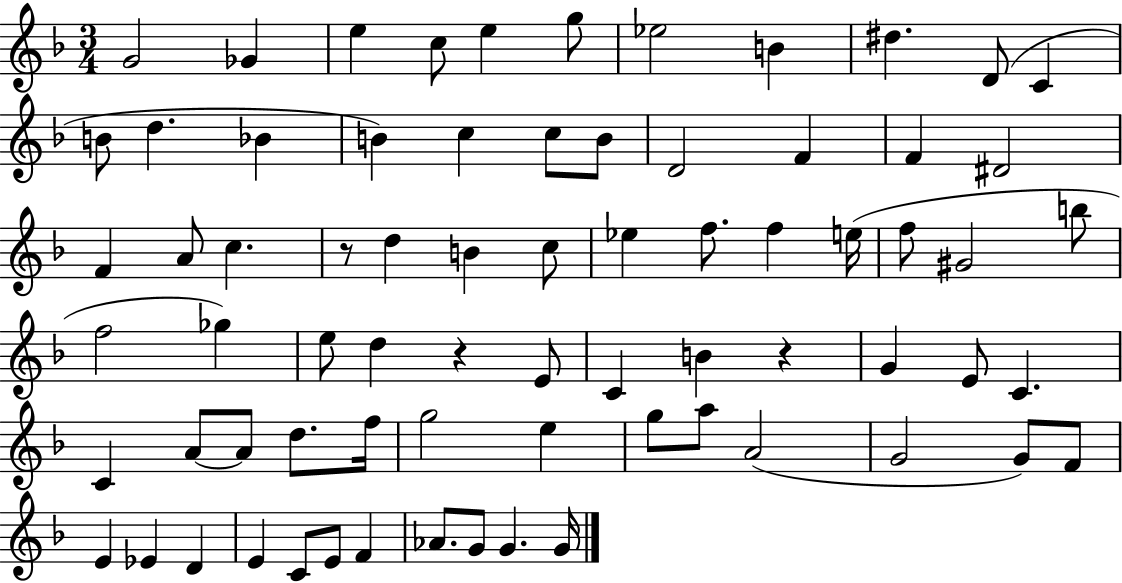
G4/h Gb4/q E5/q C5/e E5/q G5/e Eb5/h B4/q D#5/q. D4/e C4/q B4/e D5/q. Bb4/q B4/q C5/q C5/e B4/e D4/h F4/q F4/q D#4/h F4/q A4/e C5/q. R/e D5/q B4/q C5/e Eb5/q F5/e. F5/q E5/s F5/e G#4/h B5/e F5/h Gb5/q E5/e D5/q R/q E4/e C4/q B4/q R/q G4/q E4/e C4/q. C4/q A4/e A4/e D5/e. F5/s G5/h E5/q G5/e A5/e A4/h G4/h G4/e F4/e E4/q Eb4/q D4/q E4/q C4/e E4/e F4/q Ab4/e. G4/e G4/q. G4/s